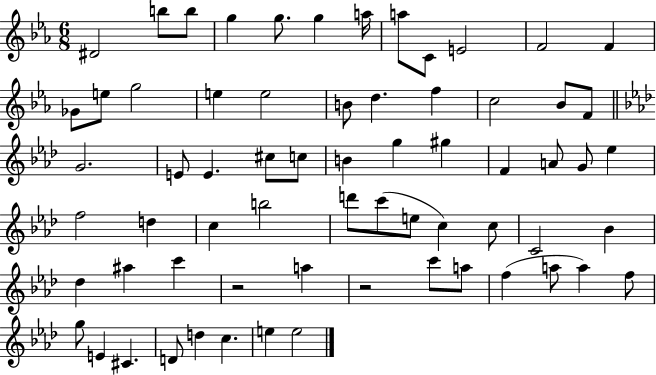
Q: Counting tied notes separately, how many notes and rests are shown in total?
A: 66